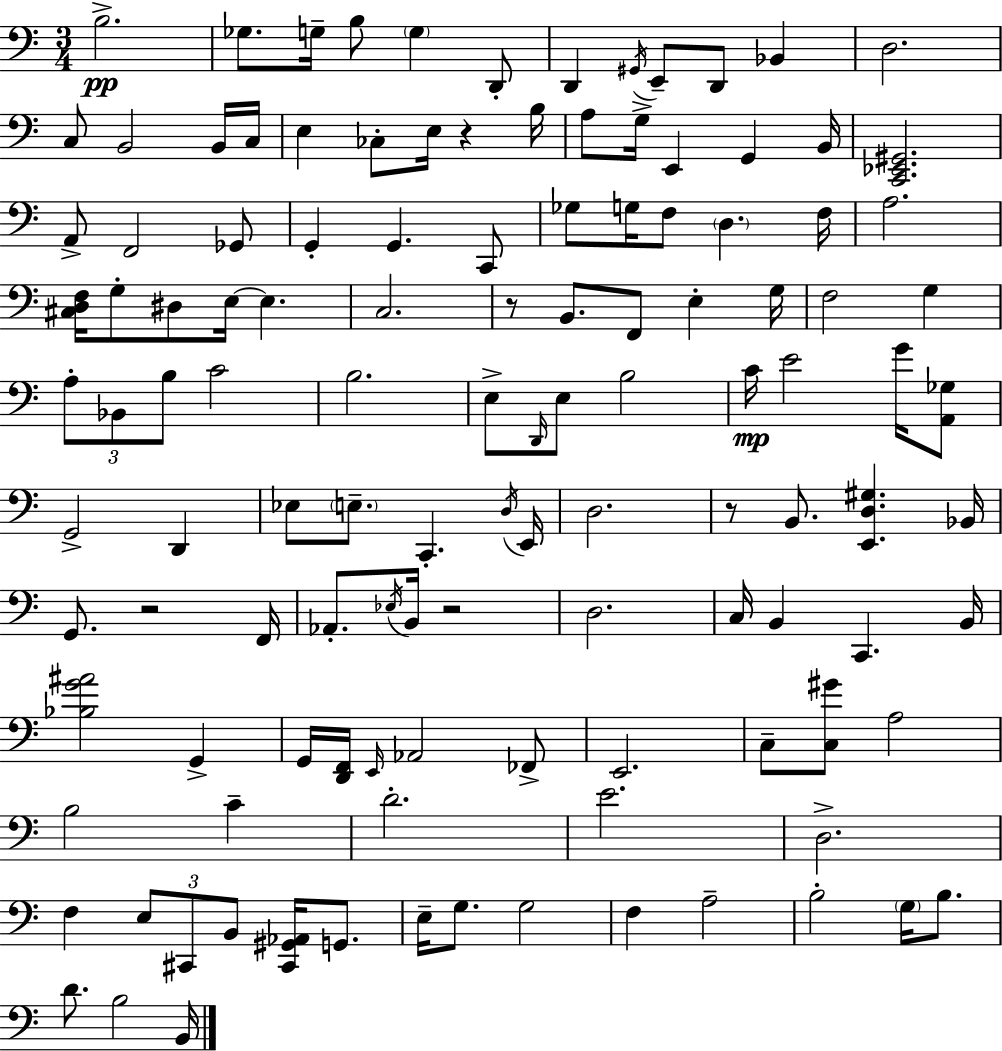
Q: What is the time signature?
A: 3/4